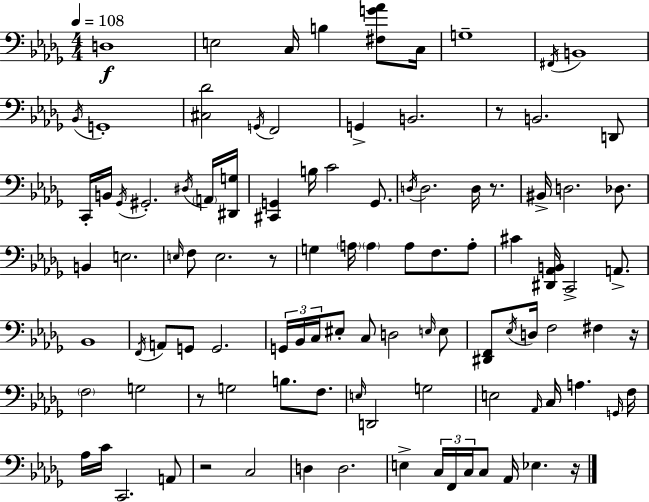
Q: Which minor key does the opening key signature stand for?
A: Bb minor